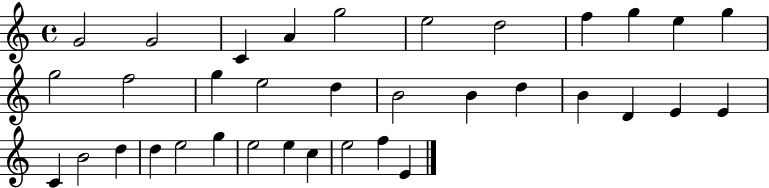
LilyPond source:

{
  \clef treble
  \time 4/4
  \defaultTimeSignature
  \key c \major
  g'2 g'2 | c'4 a'4 g''2 | e''2 d''2 | f''4 g''4 e''4 g''4 | \break g''2 f''2 | g''4 e''2 d''4 | b'2 b'4 d''4 | b'4 d'4 e'4 e'4 | \break c'4 b'2 d''4 | d''4 e''2 g''4 | e''2 e''4 c''4 | e''2 f''4 e'4 | \break \bar "|."
}